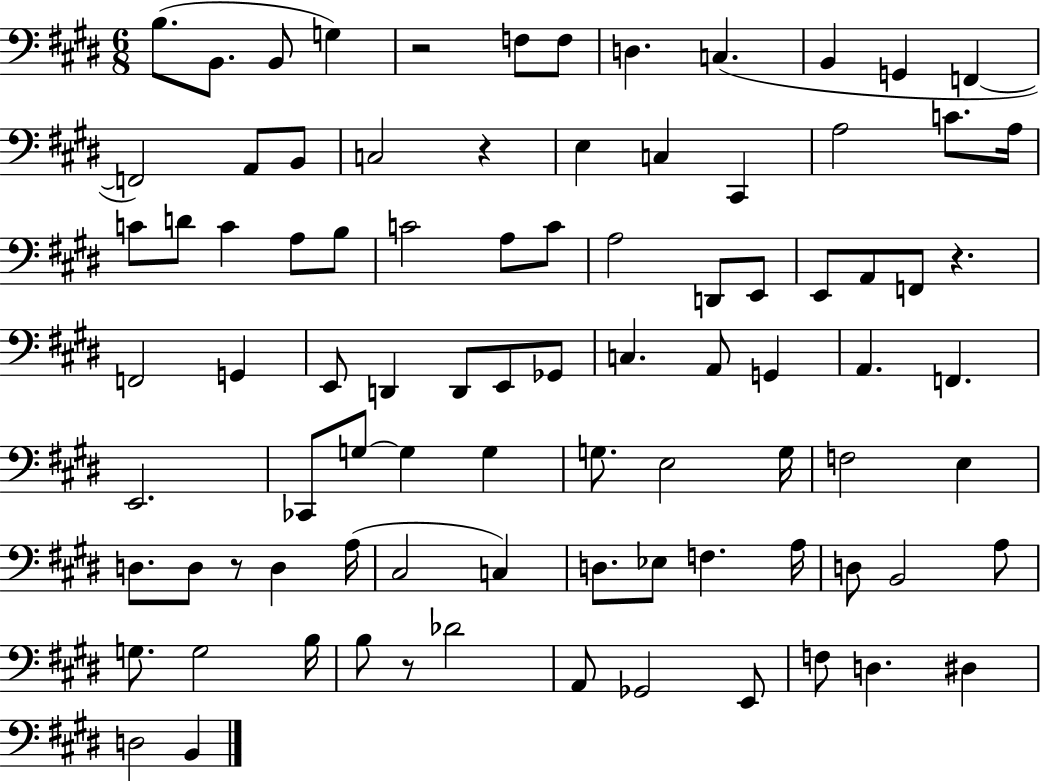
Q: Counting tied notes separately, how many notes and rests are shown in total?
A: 88